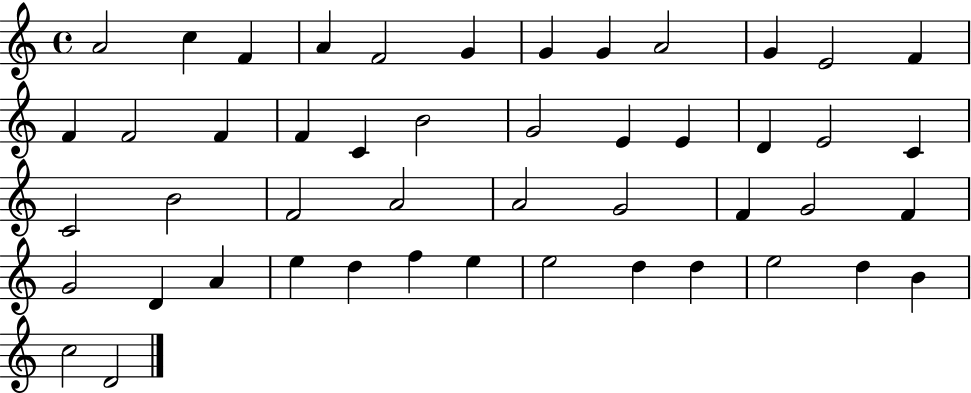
{
  \clef treble
  \time 4/4
  \defaultTimeSignature
  \key c \major
  a'2 c''4 f'4 | a'4 f'2 g'4 | g'4 g'4 a'2 | g'4 e'2 f'4 | \break f'4 f'2 f'4 | f'4 c'4 b'2 | g'2 e'4 e'4 | d'4 e'2 c'4 | \break c'2 b'2 | f'2 a'2 | a'2 g'2 | f'4 g'2 f'4 | \break g'2 d'4 a'4 | e''4 d''4 f''4 e''4 | e''2 d''4 d''4 | e''2 d''4 b'4 | \break c''2 d'2 | \bar "|."
}